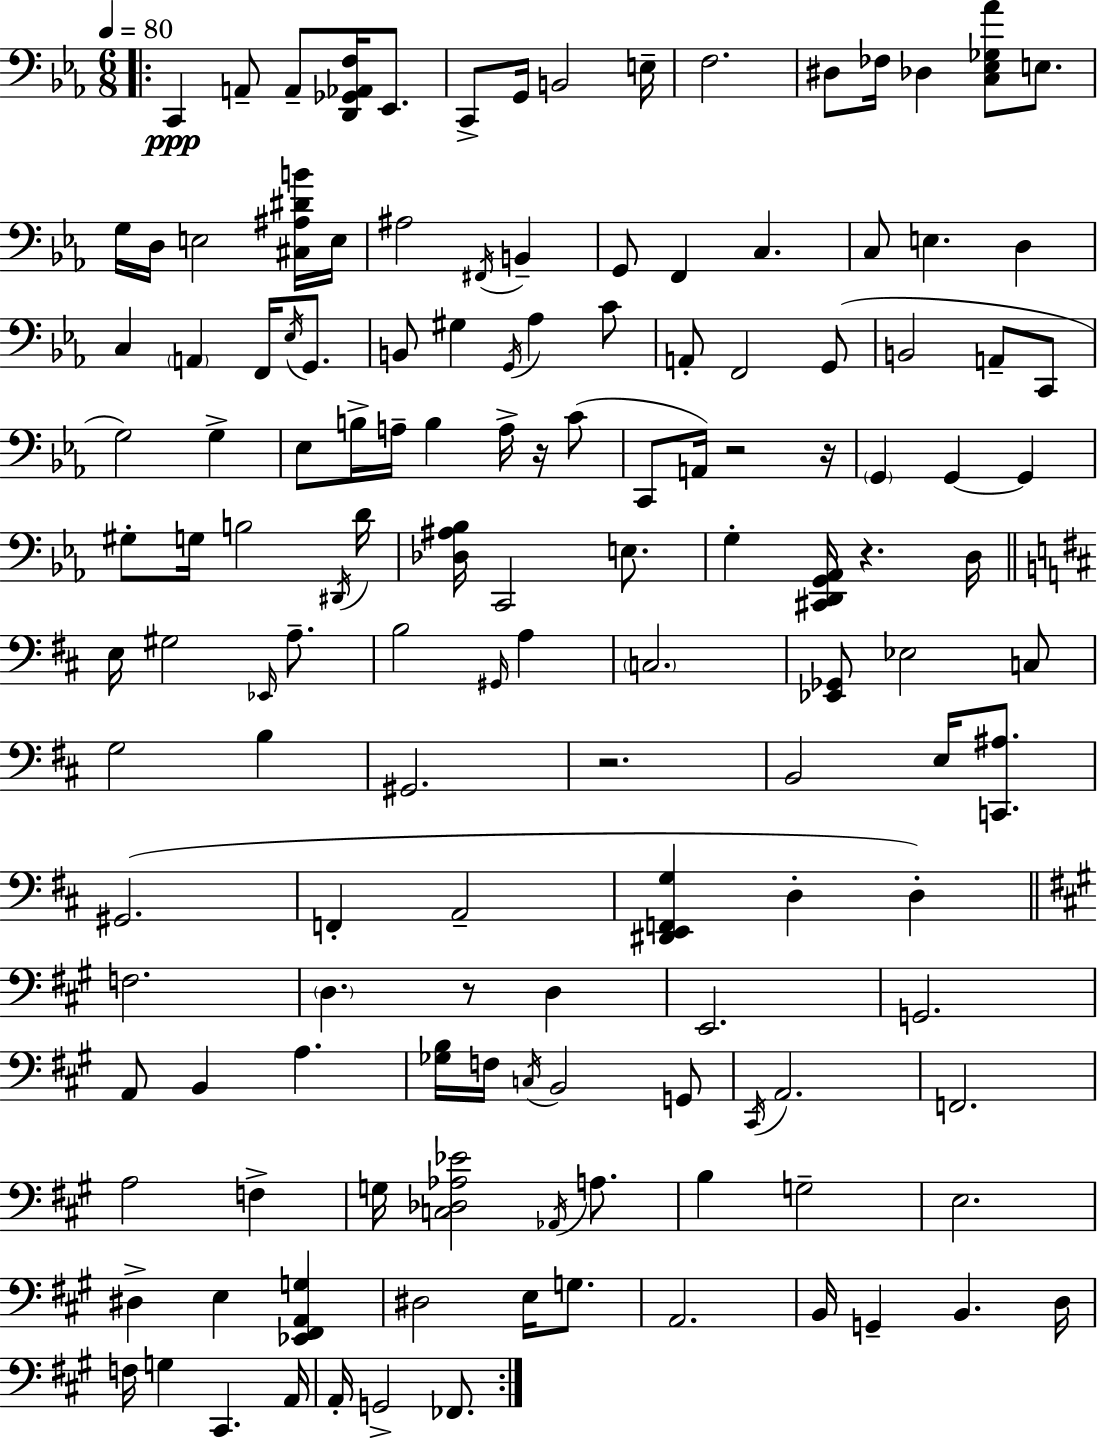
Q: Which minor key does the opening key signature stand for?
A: C minor